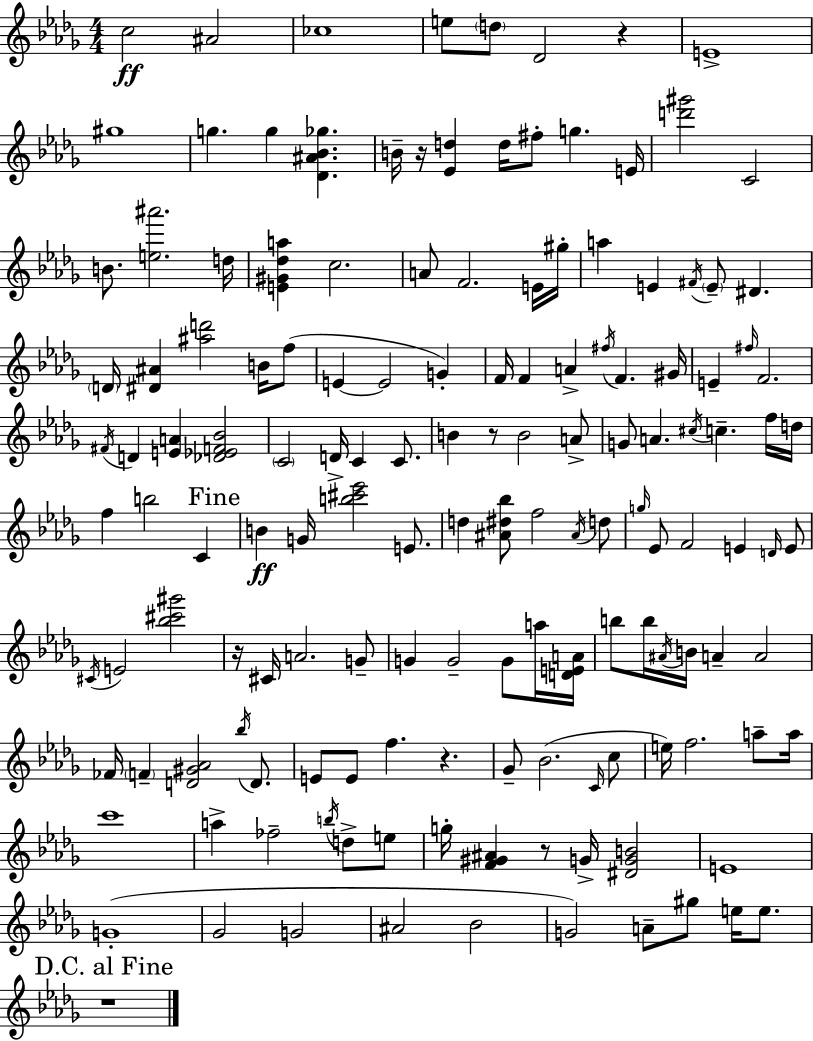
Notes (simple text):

C5/h A#4/h Cb5/w E5/e D5/e Db4/h R/q E4/w G#5/w G5/q. G5/q [Db4,A#4,Bb4,Gb5]/q. B4/s R/s [Eb4,D5]/q D5/s F#5/e G5/q. E4/s [D6,G#6]/h C4/h B4/e. [E5,A#6]/h. D5/s [E4,G#4,Db5,A5]/q C5/h. A4/e F4/h. E4/s G#5/s A5/q E4/q {F#4/s} E4/e D#4/q. D4/s [D#4,A#4]/q [A#5,D6]/h B4/s F5/e E4/q E4/h G4/q F4/s F4/q A4/q {F#5/s} F4/q. G#4/s E4/q {F#5/s} F4/h. {F#4/s} D4/q [E4,A4]/q [Db4,Eb4,F4,Bb4]/h C4/h D4/s C4/q C4/e. B4/q R/e B4/h A4/e G4/e A4/q. {C#5/s} C5/q. F5/s D5/s F5/q B5/h C4/q B4/q G4/s [B5,C#6,Eb6]/h E4/e. D5/q [A#4,D#5,Bb5]/e F5/h {A#4/s} D5/e {G5/s} Eb4/e F4/h E4/q {D4/s} E4/e {C#4/s} E4/h [Bb5,C#6,G#6]/h R/s C#4/s A4/h. G4/e G4/q G4/h G4/e A5/s [D4,E4,A4]/s B5/e B5/s {A#4/s} B4/s A4/q A4/h Fb4/s F4/q [D4,G#4,Ab4]/h {Bb5/s} D4/e. E4/e E4/e F5/q. R/q. Gb4/e Bb4/h. {C4/s} C5/e E5/s F5/h. A5/e A5/s C6/w A5/q Fb5/h {B5/s} D5/e E5/e G5/s [F4,G#4,A#4]/q R/e G4/s [D#4,G4,B4]/h E4/w G4/w Gb4/h G4/h A#4/h Bb4/h G4/h A4/e G#5/e E5/s E5/e. R/w